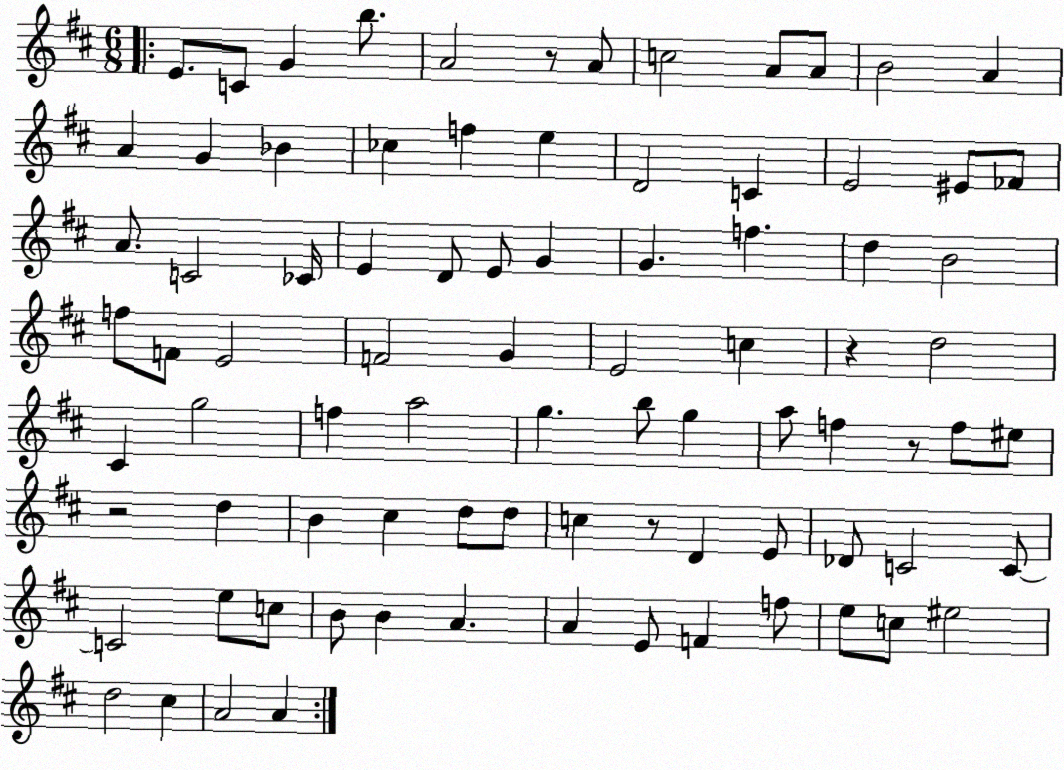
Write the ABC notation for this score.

X:1
T:
M:6/8
L:1/8
K:D
|: E3/2 =C G2 b3/2 | A4 z A | =c4 A A | B4 A2 |
A2 G2 _B2 | _c2 =f2 e2 | D4 =C2 | E4 ^E _F |
A3/2 =C4 _C/2 | E2 D E G2 | G3 =f3 | d2 B4 |
=f =F E4 | =F4 G2 | E4 =c2 | z2 d4 |
C2 g4 | =f2 a4 | g3 b g2 | a =f2 z =f ^e |
z4 d2 | B2 c2 d d | =c2 z D2 E | _D =C4 =C- |
=C4 e =c | B B2 A3 | A2 E =F2 =f | e =c ^e4 |
d4 c2 | A4 A2 :|